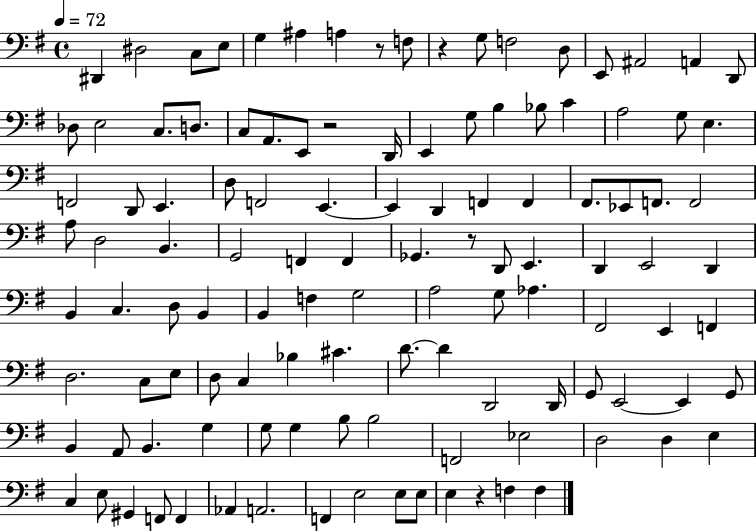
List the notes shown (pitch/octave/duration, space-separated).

D#2/q D#3/h C3/e E3/e G3/q A#3/q A3/q R/e F3/e R/q G3/e F3/h D3/e E2/e A#2/h A2/q D2/e Db3/e E3/h C3/e. D3/e. C3/e A2/e. E2/e R/h D2/s E2/q G3/e B3/q Bb3/e C4/q A3/h G3/e E3/q. F2/h D2/e E2/q. D3/e F2/h E2/q. E2/q D2/q F2/q F2/q F#2/e. Eb2/e F2/e. F2/h A3/e D3/h B2/q. G2/h F2/q F2/q Gb2/q. R/e D2/e E2/q. D2/q E2/h D2/q B2/q C3/q. D3/e B2/q B2/q F3/q G3/h A3/h G3/e Ab3/q. F#2/h E2/q F2/q D3/h. C3/e E3/e D3/e C3/q Bb3/q C#4/q. D4/e. D4/q D2/h D2/s G2/e E2/h E2/q G2/e B2/q A2/e B2/q. G3/q G3/e G3/q B3/e B3/h F2/h Eb3/h D3/h D3/q E3/q C3/q E3/e G#2/q F2/e F2/q Ab2/q A2/h. F2/q E3/h E3/e E3/e E3/q R/q F3/q F3/q